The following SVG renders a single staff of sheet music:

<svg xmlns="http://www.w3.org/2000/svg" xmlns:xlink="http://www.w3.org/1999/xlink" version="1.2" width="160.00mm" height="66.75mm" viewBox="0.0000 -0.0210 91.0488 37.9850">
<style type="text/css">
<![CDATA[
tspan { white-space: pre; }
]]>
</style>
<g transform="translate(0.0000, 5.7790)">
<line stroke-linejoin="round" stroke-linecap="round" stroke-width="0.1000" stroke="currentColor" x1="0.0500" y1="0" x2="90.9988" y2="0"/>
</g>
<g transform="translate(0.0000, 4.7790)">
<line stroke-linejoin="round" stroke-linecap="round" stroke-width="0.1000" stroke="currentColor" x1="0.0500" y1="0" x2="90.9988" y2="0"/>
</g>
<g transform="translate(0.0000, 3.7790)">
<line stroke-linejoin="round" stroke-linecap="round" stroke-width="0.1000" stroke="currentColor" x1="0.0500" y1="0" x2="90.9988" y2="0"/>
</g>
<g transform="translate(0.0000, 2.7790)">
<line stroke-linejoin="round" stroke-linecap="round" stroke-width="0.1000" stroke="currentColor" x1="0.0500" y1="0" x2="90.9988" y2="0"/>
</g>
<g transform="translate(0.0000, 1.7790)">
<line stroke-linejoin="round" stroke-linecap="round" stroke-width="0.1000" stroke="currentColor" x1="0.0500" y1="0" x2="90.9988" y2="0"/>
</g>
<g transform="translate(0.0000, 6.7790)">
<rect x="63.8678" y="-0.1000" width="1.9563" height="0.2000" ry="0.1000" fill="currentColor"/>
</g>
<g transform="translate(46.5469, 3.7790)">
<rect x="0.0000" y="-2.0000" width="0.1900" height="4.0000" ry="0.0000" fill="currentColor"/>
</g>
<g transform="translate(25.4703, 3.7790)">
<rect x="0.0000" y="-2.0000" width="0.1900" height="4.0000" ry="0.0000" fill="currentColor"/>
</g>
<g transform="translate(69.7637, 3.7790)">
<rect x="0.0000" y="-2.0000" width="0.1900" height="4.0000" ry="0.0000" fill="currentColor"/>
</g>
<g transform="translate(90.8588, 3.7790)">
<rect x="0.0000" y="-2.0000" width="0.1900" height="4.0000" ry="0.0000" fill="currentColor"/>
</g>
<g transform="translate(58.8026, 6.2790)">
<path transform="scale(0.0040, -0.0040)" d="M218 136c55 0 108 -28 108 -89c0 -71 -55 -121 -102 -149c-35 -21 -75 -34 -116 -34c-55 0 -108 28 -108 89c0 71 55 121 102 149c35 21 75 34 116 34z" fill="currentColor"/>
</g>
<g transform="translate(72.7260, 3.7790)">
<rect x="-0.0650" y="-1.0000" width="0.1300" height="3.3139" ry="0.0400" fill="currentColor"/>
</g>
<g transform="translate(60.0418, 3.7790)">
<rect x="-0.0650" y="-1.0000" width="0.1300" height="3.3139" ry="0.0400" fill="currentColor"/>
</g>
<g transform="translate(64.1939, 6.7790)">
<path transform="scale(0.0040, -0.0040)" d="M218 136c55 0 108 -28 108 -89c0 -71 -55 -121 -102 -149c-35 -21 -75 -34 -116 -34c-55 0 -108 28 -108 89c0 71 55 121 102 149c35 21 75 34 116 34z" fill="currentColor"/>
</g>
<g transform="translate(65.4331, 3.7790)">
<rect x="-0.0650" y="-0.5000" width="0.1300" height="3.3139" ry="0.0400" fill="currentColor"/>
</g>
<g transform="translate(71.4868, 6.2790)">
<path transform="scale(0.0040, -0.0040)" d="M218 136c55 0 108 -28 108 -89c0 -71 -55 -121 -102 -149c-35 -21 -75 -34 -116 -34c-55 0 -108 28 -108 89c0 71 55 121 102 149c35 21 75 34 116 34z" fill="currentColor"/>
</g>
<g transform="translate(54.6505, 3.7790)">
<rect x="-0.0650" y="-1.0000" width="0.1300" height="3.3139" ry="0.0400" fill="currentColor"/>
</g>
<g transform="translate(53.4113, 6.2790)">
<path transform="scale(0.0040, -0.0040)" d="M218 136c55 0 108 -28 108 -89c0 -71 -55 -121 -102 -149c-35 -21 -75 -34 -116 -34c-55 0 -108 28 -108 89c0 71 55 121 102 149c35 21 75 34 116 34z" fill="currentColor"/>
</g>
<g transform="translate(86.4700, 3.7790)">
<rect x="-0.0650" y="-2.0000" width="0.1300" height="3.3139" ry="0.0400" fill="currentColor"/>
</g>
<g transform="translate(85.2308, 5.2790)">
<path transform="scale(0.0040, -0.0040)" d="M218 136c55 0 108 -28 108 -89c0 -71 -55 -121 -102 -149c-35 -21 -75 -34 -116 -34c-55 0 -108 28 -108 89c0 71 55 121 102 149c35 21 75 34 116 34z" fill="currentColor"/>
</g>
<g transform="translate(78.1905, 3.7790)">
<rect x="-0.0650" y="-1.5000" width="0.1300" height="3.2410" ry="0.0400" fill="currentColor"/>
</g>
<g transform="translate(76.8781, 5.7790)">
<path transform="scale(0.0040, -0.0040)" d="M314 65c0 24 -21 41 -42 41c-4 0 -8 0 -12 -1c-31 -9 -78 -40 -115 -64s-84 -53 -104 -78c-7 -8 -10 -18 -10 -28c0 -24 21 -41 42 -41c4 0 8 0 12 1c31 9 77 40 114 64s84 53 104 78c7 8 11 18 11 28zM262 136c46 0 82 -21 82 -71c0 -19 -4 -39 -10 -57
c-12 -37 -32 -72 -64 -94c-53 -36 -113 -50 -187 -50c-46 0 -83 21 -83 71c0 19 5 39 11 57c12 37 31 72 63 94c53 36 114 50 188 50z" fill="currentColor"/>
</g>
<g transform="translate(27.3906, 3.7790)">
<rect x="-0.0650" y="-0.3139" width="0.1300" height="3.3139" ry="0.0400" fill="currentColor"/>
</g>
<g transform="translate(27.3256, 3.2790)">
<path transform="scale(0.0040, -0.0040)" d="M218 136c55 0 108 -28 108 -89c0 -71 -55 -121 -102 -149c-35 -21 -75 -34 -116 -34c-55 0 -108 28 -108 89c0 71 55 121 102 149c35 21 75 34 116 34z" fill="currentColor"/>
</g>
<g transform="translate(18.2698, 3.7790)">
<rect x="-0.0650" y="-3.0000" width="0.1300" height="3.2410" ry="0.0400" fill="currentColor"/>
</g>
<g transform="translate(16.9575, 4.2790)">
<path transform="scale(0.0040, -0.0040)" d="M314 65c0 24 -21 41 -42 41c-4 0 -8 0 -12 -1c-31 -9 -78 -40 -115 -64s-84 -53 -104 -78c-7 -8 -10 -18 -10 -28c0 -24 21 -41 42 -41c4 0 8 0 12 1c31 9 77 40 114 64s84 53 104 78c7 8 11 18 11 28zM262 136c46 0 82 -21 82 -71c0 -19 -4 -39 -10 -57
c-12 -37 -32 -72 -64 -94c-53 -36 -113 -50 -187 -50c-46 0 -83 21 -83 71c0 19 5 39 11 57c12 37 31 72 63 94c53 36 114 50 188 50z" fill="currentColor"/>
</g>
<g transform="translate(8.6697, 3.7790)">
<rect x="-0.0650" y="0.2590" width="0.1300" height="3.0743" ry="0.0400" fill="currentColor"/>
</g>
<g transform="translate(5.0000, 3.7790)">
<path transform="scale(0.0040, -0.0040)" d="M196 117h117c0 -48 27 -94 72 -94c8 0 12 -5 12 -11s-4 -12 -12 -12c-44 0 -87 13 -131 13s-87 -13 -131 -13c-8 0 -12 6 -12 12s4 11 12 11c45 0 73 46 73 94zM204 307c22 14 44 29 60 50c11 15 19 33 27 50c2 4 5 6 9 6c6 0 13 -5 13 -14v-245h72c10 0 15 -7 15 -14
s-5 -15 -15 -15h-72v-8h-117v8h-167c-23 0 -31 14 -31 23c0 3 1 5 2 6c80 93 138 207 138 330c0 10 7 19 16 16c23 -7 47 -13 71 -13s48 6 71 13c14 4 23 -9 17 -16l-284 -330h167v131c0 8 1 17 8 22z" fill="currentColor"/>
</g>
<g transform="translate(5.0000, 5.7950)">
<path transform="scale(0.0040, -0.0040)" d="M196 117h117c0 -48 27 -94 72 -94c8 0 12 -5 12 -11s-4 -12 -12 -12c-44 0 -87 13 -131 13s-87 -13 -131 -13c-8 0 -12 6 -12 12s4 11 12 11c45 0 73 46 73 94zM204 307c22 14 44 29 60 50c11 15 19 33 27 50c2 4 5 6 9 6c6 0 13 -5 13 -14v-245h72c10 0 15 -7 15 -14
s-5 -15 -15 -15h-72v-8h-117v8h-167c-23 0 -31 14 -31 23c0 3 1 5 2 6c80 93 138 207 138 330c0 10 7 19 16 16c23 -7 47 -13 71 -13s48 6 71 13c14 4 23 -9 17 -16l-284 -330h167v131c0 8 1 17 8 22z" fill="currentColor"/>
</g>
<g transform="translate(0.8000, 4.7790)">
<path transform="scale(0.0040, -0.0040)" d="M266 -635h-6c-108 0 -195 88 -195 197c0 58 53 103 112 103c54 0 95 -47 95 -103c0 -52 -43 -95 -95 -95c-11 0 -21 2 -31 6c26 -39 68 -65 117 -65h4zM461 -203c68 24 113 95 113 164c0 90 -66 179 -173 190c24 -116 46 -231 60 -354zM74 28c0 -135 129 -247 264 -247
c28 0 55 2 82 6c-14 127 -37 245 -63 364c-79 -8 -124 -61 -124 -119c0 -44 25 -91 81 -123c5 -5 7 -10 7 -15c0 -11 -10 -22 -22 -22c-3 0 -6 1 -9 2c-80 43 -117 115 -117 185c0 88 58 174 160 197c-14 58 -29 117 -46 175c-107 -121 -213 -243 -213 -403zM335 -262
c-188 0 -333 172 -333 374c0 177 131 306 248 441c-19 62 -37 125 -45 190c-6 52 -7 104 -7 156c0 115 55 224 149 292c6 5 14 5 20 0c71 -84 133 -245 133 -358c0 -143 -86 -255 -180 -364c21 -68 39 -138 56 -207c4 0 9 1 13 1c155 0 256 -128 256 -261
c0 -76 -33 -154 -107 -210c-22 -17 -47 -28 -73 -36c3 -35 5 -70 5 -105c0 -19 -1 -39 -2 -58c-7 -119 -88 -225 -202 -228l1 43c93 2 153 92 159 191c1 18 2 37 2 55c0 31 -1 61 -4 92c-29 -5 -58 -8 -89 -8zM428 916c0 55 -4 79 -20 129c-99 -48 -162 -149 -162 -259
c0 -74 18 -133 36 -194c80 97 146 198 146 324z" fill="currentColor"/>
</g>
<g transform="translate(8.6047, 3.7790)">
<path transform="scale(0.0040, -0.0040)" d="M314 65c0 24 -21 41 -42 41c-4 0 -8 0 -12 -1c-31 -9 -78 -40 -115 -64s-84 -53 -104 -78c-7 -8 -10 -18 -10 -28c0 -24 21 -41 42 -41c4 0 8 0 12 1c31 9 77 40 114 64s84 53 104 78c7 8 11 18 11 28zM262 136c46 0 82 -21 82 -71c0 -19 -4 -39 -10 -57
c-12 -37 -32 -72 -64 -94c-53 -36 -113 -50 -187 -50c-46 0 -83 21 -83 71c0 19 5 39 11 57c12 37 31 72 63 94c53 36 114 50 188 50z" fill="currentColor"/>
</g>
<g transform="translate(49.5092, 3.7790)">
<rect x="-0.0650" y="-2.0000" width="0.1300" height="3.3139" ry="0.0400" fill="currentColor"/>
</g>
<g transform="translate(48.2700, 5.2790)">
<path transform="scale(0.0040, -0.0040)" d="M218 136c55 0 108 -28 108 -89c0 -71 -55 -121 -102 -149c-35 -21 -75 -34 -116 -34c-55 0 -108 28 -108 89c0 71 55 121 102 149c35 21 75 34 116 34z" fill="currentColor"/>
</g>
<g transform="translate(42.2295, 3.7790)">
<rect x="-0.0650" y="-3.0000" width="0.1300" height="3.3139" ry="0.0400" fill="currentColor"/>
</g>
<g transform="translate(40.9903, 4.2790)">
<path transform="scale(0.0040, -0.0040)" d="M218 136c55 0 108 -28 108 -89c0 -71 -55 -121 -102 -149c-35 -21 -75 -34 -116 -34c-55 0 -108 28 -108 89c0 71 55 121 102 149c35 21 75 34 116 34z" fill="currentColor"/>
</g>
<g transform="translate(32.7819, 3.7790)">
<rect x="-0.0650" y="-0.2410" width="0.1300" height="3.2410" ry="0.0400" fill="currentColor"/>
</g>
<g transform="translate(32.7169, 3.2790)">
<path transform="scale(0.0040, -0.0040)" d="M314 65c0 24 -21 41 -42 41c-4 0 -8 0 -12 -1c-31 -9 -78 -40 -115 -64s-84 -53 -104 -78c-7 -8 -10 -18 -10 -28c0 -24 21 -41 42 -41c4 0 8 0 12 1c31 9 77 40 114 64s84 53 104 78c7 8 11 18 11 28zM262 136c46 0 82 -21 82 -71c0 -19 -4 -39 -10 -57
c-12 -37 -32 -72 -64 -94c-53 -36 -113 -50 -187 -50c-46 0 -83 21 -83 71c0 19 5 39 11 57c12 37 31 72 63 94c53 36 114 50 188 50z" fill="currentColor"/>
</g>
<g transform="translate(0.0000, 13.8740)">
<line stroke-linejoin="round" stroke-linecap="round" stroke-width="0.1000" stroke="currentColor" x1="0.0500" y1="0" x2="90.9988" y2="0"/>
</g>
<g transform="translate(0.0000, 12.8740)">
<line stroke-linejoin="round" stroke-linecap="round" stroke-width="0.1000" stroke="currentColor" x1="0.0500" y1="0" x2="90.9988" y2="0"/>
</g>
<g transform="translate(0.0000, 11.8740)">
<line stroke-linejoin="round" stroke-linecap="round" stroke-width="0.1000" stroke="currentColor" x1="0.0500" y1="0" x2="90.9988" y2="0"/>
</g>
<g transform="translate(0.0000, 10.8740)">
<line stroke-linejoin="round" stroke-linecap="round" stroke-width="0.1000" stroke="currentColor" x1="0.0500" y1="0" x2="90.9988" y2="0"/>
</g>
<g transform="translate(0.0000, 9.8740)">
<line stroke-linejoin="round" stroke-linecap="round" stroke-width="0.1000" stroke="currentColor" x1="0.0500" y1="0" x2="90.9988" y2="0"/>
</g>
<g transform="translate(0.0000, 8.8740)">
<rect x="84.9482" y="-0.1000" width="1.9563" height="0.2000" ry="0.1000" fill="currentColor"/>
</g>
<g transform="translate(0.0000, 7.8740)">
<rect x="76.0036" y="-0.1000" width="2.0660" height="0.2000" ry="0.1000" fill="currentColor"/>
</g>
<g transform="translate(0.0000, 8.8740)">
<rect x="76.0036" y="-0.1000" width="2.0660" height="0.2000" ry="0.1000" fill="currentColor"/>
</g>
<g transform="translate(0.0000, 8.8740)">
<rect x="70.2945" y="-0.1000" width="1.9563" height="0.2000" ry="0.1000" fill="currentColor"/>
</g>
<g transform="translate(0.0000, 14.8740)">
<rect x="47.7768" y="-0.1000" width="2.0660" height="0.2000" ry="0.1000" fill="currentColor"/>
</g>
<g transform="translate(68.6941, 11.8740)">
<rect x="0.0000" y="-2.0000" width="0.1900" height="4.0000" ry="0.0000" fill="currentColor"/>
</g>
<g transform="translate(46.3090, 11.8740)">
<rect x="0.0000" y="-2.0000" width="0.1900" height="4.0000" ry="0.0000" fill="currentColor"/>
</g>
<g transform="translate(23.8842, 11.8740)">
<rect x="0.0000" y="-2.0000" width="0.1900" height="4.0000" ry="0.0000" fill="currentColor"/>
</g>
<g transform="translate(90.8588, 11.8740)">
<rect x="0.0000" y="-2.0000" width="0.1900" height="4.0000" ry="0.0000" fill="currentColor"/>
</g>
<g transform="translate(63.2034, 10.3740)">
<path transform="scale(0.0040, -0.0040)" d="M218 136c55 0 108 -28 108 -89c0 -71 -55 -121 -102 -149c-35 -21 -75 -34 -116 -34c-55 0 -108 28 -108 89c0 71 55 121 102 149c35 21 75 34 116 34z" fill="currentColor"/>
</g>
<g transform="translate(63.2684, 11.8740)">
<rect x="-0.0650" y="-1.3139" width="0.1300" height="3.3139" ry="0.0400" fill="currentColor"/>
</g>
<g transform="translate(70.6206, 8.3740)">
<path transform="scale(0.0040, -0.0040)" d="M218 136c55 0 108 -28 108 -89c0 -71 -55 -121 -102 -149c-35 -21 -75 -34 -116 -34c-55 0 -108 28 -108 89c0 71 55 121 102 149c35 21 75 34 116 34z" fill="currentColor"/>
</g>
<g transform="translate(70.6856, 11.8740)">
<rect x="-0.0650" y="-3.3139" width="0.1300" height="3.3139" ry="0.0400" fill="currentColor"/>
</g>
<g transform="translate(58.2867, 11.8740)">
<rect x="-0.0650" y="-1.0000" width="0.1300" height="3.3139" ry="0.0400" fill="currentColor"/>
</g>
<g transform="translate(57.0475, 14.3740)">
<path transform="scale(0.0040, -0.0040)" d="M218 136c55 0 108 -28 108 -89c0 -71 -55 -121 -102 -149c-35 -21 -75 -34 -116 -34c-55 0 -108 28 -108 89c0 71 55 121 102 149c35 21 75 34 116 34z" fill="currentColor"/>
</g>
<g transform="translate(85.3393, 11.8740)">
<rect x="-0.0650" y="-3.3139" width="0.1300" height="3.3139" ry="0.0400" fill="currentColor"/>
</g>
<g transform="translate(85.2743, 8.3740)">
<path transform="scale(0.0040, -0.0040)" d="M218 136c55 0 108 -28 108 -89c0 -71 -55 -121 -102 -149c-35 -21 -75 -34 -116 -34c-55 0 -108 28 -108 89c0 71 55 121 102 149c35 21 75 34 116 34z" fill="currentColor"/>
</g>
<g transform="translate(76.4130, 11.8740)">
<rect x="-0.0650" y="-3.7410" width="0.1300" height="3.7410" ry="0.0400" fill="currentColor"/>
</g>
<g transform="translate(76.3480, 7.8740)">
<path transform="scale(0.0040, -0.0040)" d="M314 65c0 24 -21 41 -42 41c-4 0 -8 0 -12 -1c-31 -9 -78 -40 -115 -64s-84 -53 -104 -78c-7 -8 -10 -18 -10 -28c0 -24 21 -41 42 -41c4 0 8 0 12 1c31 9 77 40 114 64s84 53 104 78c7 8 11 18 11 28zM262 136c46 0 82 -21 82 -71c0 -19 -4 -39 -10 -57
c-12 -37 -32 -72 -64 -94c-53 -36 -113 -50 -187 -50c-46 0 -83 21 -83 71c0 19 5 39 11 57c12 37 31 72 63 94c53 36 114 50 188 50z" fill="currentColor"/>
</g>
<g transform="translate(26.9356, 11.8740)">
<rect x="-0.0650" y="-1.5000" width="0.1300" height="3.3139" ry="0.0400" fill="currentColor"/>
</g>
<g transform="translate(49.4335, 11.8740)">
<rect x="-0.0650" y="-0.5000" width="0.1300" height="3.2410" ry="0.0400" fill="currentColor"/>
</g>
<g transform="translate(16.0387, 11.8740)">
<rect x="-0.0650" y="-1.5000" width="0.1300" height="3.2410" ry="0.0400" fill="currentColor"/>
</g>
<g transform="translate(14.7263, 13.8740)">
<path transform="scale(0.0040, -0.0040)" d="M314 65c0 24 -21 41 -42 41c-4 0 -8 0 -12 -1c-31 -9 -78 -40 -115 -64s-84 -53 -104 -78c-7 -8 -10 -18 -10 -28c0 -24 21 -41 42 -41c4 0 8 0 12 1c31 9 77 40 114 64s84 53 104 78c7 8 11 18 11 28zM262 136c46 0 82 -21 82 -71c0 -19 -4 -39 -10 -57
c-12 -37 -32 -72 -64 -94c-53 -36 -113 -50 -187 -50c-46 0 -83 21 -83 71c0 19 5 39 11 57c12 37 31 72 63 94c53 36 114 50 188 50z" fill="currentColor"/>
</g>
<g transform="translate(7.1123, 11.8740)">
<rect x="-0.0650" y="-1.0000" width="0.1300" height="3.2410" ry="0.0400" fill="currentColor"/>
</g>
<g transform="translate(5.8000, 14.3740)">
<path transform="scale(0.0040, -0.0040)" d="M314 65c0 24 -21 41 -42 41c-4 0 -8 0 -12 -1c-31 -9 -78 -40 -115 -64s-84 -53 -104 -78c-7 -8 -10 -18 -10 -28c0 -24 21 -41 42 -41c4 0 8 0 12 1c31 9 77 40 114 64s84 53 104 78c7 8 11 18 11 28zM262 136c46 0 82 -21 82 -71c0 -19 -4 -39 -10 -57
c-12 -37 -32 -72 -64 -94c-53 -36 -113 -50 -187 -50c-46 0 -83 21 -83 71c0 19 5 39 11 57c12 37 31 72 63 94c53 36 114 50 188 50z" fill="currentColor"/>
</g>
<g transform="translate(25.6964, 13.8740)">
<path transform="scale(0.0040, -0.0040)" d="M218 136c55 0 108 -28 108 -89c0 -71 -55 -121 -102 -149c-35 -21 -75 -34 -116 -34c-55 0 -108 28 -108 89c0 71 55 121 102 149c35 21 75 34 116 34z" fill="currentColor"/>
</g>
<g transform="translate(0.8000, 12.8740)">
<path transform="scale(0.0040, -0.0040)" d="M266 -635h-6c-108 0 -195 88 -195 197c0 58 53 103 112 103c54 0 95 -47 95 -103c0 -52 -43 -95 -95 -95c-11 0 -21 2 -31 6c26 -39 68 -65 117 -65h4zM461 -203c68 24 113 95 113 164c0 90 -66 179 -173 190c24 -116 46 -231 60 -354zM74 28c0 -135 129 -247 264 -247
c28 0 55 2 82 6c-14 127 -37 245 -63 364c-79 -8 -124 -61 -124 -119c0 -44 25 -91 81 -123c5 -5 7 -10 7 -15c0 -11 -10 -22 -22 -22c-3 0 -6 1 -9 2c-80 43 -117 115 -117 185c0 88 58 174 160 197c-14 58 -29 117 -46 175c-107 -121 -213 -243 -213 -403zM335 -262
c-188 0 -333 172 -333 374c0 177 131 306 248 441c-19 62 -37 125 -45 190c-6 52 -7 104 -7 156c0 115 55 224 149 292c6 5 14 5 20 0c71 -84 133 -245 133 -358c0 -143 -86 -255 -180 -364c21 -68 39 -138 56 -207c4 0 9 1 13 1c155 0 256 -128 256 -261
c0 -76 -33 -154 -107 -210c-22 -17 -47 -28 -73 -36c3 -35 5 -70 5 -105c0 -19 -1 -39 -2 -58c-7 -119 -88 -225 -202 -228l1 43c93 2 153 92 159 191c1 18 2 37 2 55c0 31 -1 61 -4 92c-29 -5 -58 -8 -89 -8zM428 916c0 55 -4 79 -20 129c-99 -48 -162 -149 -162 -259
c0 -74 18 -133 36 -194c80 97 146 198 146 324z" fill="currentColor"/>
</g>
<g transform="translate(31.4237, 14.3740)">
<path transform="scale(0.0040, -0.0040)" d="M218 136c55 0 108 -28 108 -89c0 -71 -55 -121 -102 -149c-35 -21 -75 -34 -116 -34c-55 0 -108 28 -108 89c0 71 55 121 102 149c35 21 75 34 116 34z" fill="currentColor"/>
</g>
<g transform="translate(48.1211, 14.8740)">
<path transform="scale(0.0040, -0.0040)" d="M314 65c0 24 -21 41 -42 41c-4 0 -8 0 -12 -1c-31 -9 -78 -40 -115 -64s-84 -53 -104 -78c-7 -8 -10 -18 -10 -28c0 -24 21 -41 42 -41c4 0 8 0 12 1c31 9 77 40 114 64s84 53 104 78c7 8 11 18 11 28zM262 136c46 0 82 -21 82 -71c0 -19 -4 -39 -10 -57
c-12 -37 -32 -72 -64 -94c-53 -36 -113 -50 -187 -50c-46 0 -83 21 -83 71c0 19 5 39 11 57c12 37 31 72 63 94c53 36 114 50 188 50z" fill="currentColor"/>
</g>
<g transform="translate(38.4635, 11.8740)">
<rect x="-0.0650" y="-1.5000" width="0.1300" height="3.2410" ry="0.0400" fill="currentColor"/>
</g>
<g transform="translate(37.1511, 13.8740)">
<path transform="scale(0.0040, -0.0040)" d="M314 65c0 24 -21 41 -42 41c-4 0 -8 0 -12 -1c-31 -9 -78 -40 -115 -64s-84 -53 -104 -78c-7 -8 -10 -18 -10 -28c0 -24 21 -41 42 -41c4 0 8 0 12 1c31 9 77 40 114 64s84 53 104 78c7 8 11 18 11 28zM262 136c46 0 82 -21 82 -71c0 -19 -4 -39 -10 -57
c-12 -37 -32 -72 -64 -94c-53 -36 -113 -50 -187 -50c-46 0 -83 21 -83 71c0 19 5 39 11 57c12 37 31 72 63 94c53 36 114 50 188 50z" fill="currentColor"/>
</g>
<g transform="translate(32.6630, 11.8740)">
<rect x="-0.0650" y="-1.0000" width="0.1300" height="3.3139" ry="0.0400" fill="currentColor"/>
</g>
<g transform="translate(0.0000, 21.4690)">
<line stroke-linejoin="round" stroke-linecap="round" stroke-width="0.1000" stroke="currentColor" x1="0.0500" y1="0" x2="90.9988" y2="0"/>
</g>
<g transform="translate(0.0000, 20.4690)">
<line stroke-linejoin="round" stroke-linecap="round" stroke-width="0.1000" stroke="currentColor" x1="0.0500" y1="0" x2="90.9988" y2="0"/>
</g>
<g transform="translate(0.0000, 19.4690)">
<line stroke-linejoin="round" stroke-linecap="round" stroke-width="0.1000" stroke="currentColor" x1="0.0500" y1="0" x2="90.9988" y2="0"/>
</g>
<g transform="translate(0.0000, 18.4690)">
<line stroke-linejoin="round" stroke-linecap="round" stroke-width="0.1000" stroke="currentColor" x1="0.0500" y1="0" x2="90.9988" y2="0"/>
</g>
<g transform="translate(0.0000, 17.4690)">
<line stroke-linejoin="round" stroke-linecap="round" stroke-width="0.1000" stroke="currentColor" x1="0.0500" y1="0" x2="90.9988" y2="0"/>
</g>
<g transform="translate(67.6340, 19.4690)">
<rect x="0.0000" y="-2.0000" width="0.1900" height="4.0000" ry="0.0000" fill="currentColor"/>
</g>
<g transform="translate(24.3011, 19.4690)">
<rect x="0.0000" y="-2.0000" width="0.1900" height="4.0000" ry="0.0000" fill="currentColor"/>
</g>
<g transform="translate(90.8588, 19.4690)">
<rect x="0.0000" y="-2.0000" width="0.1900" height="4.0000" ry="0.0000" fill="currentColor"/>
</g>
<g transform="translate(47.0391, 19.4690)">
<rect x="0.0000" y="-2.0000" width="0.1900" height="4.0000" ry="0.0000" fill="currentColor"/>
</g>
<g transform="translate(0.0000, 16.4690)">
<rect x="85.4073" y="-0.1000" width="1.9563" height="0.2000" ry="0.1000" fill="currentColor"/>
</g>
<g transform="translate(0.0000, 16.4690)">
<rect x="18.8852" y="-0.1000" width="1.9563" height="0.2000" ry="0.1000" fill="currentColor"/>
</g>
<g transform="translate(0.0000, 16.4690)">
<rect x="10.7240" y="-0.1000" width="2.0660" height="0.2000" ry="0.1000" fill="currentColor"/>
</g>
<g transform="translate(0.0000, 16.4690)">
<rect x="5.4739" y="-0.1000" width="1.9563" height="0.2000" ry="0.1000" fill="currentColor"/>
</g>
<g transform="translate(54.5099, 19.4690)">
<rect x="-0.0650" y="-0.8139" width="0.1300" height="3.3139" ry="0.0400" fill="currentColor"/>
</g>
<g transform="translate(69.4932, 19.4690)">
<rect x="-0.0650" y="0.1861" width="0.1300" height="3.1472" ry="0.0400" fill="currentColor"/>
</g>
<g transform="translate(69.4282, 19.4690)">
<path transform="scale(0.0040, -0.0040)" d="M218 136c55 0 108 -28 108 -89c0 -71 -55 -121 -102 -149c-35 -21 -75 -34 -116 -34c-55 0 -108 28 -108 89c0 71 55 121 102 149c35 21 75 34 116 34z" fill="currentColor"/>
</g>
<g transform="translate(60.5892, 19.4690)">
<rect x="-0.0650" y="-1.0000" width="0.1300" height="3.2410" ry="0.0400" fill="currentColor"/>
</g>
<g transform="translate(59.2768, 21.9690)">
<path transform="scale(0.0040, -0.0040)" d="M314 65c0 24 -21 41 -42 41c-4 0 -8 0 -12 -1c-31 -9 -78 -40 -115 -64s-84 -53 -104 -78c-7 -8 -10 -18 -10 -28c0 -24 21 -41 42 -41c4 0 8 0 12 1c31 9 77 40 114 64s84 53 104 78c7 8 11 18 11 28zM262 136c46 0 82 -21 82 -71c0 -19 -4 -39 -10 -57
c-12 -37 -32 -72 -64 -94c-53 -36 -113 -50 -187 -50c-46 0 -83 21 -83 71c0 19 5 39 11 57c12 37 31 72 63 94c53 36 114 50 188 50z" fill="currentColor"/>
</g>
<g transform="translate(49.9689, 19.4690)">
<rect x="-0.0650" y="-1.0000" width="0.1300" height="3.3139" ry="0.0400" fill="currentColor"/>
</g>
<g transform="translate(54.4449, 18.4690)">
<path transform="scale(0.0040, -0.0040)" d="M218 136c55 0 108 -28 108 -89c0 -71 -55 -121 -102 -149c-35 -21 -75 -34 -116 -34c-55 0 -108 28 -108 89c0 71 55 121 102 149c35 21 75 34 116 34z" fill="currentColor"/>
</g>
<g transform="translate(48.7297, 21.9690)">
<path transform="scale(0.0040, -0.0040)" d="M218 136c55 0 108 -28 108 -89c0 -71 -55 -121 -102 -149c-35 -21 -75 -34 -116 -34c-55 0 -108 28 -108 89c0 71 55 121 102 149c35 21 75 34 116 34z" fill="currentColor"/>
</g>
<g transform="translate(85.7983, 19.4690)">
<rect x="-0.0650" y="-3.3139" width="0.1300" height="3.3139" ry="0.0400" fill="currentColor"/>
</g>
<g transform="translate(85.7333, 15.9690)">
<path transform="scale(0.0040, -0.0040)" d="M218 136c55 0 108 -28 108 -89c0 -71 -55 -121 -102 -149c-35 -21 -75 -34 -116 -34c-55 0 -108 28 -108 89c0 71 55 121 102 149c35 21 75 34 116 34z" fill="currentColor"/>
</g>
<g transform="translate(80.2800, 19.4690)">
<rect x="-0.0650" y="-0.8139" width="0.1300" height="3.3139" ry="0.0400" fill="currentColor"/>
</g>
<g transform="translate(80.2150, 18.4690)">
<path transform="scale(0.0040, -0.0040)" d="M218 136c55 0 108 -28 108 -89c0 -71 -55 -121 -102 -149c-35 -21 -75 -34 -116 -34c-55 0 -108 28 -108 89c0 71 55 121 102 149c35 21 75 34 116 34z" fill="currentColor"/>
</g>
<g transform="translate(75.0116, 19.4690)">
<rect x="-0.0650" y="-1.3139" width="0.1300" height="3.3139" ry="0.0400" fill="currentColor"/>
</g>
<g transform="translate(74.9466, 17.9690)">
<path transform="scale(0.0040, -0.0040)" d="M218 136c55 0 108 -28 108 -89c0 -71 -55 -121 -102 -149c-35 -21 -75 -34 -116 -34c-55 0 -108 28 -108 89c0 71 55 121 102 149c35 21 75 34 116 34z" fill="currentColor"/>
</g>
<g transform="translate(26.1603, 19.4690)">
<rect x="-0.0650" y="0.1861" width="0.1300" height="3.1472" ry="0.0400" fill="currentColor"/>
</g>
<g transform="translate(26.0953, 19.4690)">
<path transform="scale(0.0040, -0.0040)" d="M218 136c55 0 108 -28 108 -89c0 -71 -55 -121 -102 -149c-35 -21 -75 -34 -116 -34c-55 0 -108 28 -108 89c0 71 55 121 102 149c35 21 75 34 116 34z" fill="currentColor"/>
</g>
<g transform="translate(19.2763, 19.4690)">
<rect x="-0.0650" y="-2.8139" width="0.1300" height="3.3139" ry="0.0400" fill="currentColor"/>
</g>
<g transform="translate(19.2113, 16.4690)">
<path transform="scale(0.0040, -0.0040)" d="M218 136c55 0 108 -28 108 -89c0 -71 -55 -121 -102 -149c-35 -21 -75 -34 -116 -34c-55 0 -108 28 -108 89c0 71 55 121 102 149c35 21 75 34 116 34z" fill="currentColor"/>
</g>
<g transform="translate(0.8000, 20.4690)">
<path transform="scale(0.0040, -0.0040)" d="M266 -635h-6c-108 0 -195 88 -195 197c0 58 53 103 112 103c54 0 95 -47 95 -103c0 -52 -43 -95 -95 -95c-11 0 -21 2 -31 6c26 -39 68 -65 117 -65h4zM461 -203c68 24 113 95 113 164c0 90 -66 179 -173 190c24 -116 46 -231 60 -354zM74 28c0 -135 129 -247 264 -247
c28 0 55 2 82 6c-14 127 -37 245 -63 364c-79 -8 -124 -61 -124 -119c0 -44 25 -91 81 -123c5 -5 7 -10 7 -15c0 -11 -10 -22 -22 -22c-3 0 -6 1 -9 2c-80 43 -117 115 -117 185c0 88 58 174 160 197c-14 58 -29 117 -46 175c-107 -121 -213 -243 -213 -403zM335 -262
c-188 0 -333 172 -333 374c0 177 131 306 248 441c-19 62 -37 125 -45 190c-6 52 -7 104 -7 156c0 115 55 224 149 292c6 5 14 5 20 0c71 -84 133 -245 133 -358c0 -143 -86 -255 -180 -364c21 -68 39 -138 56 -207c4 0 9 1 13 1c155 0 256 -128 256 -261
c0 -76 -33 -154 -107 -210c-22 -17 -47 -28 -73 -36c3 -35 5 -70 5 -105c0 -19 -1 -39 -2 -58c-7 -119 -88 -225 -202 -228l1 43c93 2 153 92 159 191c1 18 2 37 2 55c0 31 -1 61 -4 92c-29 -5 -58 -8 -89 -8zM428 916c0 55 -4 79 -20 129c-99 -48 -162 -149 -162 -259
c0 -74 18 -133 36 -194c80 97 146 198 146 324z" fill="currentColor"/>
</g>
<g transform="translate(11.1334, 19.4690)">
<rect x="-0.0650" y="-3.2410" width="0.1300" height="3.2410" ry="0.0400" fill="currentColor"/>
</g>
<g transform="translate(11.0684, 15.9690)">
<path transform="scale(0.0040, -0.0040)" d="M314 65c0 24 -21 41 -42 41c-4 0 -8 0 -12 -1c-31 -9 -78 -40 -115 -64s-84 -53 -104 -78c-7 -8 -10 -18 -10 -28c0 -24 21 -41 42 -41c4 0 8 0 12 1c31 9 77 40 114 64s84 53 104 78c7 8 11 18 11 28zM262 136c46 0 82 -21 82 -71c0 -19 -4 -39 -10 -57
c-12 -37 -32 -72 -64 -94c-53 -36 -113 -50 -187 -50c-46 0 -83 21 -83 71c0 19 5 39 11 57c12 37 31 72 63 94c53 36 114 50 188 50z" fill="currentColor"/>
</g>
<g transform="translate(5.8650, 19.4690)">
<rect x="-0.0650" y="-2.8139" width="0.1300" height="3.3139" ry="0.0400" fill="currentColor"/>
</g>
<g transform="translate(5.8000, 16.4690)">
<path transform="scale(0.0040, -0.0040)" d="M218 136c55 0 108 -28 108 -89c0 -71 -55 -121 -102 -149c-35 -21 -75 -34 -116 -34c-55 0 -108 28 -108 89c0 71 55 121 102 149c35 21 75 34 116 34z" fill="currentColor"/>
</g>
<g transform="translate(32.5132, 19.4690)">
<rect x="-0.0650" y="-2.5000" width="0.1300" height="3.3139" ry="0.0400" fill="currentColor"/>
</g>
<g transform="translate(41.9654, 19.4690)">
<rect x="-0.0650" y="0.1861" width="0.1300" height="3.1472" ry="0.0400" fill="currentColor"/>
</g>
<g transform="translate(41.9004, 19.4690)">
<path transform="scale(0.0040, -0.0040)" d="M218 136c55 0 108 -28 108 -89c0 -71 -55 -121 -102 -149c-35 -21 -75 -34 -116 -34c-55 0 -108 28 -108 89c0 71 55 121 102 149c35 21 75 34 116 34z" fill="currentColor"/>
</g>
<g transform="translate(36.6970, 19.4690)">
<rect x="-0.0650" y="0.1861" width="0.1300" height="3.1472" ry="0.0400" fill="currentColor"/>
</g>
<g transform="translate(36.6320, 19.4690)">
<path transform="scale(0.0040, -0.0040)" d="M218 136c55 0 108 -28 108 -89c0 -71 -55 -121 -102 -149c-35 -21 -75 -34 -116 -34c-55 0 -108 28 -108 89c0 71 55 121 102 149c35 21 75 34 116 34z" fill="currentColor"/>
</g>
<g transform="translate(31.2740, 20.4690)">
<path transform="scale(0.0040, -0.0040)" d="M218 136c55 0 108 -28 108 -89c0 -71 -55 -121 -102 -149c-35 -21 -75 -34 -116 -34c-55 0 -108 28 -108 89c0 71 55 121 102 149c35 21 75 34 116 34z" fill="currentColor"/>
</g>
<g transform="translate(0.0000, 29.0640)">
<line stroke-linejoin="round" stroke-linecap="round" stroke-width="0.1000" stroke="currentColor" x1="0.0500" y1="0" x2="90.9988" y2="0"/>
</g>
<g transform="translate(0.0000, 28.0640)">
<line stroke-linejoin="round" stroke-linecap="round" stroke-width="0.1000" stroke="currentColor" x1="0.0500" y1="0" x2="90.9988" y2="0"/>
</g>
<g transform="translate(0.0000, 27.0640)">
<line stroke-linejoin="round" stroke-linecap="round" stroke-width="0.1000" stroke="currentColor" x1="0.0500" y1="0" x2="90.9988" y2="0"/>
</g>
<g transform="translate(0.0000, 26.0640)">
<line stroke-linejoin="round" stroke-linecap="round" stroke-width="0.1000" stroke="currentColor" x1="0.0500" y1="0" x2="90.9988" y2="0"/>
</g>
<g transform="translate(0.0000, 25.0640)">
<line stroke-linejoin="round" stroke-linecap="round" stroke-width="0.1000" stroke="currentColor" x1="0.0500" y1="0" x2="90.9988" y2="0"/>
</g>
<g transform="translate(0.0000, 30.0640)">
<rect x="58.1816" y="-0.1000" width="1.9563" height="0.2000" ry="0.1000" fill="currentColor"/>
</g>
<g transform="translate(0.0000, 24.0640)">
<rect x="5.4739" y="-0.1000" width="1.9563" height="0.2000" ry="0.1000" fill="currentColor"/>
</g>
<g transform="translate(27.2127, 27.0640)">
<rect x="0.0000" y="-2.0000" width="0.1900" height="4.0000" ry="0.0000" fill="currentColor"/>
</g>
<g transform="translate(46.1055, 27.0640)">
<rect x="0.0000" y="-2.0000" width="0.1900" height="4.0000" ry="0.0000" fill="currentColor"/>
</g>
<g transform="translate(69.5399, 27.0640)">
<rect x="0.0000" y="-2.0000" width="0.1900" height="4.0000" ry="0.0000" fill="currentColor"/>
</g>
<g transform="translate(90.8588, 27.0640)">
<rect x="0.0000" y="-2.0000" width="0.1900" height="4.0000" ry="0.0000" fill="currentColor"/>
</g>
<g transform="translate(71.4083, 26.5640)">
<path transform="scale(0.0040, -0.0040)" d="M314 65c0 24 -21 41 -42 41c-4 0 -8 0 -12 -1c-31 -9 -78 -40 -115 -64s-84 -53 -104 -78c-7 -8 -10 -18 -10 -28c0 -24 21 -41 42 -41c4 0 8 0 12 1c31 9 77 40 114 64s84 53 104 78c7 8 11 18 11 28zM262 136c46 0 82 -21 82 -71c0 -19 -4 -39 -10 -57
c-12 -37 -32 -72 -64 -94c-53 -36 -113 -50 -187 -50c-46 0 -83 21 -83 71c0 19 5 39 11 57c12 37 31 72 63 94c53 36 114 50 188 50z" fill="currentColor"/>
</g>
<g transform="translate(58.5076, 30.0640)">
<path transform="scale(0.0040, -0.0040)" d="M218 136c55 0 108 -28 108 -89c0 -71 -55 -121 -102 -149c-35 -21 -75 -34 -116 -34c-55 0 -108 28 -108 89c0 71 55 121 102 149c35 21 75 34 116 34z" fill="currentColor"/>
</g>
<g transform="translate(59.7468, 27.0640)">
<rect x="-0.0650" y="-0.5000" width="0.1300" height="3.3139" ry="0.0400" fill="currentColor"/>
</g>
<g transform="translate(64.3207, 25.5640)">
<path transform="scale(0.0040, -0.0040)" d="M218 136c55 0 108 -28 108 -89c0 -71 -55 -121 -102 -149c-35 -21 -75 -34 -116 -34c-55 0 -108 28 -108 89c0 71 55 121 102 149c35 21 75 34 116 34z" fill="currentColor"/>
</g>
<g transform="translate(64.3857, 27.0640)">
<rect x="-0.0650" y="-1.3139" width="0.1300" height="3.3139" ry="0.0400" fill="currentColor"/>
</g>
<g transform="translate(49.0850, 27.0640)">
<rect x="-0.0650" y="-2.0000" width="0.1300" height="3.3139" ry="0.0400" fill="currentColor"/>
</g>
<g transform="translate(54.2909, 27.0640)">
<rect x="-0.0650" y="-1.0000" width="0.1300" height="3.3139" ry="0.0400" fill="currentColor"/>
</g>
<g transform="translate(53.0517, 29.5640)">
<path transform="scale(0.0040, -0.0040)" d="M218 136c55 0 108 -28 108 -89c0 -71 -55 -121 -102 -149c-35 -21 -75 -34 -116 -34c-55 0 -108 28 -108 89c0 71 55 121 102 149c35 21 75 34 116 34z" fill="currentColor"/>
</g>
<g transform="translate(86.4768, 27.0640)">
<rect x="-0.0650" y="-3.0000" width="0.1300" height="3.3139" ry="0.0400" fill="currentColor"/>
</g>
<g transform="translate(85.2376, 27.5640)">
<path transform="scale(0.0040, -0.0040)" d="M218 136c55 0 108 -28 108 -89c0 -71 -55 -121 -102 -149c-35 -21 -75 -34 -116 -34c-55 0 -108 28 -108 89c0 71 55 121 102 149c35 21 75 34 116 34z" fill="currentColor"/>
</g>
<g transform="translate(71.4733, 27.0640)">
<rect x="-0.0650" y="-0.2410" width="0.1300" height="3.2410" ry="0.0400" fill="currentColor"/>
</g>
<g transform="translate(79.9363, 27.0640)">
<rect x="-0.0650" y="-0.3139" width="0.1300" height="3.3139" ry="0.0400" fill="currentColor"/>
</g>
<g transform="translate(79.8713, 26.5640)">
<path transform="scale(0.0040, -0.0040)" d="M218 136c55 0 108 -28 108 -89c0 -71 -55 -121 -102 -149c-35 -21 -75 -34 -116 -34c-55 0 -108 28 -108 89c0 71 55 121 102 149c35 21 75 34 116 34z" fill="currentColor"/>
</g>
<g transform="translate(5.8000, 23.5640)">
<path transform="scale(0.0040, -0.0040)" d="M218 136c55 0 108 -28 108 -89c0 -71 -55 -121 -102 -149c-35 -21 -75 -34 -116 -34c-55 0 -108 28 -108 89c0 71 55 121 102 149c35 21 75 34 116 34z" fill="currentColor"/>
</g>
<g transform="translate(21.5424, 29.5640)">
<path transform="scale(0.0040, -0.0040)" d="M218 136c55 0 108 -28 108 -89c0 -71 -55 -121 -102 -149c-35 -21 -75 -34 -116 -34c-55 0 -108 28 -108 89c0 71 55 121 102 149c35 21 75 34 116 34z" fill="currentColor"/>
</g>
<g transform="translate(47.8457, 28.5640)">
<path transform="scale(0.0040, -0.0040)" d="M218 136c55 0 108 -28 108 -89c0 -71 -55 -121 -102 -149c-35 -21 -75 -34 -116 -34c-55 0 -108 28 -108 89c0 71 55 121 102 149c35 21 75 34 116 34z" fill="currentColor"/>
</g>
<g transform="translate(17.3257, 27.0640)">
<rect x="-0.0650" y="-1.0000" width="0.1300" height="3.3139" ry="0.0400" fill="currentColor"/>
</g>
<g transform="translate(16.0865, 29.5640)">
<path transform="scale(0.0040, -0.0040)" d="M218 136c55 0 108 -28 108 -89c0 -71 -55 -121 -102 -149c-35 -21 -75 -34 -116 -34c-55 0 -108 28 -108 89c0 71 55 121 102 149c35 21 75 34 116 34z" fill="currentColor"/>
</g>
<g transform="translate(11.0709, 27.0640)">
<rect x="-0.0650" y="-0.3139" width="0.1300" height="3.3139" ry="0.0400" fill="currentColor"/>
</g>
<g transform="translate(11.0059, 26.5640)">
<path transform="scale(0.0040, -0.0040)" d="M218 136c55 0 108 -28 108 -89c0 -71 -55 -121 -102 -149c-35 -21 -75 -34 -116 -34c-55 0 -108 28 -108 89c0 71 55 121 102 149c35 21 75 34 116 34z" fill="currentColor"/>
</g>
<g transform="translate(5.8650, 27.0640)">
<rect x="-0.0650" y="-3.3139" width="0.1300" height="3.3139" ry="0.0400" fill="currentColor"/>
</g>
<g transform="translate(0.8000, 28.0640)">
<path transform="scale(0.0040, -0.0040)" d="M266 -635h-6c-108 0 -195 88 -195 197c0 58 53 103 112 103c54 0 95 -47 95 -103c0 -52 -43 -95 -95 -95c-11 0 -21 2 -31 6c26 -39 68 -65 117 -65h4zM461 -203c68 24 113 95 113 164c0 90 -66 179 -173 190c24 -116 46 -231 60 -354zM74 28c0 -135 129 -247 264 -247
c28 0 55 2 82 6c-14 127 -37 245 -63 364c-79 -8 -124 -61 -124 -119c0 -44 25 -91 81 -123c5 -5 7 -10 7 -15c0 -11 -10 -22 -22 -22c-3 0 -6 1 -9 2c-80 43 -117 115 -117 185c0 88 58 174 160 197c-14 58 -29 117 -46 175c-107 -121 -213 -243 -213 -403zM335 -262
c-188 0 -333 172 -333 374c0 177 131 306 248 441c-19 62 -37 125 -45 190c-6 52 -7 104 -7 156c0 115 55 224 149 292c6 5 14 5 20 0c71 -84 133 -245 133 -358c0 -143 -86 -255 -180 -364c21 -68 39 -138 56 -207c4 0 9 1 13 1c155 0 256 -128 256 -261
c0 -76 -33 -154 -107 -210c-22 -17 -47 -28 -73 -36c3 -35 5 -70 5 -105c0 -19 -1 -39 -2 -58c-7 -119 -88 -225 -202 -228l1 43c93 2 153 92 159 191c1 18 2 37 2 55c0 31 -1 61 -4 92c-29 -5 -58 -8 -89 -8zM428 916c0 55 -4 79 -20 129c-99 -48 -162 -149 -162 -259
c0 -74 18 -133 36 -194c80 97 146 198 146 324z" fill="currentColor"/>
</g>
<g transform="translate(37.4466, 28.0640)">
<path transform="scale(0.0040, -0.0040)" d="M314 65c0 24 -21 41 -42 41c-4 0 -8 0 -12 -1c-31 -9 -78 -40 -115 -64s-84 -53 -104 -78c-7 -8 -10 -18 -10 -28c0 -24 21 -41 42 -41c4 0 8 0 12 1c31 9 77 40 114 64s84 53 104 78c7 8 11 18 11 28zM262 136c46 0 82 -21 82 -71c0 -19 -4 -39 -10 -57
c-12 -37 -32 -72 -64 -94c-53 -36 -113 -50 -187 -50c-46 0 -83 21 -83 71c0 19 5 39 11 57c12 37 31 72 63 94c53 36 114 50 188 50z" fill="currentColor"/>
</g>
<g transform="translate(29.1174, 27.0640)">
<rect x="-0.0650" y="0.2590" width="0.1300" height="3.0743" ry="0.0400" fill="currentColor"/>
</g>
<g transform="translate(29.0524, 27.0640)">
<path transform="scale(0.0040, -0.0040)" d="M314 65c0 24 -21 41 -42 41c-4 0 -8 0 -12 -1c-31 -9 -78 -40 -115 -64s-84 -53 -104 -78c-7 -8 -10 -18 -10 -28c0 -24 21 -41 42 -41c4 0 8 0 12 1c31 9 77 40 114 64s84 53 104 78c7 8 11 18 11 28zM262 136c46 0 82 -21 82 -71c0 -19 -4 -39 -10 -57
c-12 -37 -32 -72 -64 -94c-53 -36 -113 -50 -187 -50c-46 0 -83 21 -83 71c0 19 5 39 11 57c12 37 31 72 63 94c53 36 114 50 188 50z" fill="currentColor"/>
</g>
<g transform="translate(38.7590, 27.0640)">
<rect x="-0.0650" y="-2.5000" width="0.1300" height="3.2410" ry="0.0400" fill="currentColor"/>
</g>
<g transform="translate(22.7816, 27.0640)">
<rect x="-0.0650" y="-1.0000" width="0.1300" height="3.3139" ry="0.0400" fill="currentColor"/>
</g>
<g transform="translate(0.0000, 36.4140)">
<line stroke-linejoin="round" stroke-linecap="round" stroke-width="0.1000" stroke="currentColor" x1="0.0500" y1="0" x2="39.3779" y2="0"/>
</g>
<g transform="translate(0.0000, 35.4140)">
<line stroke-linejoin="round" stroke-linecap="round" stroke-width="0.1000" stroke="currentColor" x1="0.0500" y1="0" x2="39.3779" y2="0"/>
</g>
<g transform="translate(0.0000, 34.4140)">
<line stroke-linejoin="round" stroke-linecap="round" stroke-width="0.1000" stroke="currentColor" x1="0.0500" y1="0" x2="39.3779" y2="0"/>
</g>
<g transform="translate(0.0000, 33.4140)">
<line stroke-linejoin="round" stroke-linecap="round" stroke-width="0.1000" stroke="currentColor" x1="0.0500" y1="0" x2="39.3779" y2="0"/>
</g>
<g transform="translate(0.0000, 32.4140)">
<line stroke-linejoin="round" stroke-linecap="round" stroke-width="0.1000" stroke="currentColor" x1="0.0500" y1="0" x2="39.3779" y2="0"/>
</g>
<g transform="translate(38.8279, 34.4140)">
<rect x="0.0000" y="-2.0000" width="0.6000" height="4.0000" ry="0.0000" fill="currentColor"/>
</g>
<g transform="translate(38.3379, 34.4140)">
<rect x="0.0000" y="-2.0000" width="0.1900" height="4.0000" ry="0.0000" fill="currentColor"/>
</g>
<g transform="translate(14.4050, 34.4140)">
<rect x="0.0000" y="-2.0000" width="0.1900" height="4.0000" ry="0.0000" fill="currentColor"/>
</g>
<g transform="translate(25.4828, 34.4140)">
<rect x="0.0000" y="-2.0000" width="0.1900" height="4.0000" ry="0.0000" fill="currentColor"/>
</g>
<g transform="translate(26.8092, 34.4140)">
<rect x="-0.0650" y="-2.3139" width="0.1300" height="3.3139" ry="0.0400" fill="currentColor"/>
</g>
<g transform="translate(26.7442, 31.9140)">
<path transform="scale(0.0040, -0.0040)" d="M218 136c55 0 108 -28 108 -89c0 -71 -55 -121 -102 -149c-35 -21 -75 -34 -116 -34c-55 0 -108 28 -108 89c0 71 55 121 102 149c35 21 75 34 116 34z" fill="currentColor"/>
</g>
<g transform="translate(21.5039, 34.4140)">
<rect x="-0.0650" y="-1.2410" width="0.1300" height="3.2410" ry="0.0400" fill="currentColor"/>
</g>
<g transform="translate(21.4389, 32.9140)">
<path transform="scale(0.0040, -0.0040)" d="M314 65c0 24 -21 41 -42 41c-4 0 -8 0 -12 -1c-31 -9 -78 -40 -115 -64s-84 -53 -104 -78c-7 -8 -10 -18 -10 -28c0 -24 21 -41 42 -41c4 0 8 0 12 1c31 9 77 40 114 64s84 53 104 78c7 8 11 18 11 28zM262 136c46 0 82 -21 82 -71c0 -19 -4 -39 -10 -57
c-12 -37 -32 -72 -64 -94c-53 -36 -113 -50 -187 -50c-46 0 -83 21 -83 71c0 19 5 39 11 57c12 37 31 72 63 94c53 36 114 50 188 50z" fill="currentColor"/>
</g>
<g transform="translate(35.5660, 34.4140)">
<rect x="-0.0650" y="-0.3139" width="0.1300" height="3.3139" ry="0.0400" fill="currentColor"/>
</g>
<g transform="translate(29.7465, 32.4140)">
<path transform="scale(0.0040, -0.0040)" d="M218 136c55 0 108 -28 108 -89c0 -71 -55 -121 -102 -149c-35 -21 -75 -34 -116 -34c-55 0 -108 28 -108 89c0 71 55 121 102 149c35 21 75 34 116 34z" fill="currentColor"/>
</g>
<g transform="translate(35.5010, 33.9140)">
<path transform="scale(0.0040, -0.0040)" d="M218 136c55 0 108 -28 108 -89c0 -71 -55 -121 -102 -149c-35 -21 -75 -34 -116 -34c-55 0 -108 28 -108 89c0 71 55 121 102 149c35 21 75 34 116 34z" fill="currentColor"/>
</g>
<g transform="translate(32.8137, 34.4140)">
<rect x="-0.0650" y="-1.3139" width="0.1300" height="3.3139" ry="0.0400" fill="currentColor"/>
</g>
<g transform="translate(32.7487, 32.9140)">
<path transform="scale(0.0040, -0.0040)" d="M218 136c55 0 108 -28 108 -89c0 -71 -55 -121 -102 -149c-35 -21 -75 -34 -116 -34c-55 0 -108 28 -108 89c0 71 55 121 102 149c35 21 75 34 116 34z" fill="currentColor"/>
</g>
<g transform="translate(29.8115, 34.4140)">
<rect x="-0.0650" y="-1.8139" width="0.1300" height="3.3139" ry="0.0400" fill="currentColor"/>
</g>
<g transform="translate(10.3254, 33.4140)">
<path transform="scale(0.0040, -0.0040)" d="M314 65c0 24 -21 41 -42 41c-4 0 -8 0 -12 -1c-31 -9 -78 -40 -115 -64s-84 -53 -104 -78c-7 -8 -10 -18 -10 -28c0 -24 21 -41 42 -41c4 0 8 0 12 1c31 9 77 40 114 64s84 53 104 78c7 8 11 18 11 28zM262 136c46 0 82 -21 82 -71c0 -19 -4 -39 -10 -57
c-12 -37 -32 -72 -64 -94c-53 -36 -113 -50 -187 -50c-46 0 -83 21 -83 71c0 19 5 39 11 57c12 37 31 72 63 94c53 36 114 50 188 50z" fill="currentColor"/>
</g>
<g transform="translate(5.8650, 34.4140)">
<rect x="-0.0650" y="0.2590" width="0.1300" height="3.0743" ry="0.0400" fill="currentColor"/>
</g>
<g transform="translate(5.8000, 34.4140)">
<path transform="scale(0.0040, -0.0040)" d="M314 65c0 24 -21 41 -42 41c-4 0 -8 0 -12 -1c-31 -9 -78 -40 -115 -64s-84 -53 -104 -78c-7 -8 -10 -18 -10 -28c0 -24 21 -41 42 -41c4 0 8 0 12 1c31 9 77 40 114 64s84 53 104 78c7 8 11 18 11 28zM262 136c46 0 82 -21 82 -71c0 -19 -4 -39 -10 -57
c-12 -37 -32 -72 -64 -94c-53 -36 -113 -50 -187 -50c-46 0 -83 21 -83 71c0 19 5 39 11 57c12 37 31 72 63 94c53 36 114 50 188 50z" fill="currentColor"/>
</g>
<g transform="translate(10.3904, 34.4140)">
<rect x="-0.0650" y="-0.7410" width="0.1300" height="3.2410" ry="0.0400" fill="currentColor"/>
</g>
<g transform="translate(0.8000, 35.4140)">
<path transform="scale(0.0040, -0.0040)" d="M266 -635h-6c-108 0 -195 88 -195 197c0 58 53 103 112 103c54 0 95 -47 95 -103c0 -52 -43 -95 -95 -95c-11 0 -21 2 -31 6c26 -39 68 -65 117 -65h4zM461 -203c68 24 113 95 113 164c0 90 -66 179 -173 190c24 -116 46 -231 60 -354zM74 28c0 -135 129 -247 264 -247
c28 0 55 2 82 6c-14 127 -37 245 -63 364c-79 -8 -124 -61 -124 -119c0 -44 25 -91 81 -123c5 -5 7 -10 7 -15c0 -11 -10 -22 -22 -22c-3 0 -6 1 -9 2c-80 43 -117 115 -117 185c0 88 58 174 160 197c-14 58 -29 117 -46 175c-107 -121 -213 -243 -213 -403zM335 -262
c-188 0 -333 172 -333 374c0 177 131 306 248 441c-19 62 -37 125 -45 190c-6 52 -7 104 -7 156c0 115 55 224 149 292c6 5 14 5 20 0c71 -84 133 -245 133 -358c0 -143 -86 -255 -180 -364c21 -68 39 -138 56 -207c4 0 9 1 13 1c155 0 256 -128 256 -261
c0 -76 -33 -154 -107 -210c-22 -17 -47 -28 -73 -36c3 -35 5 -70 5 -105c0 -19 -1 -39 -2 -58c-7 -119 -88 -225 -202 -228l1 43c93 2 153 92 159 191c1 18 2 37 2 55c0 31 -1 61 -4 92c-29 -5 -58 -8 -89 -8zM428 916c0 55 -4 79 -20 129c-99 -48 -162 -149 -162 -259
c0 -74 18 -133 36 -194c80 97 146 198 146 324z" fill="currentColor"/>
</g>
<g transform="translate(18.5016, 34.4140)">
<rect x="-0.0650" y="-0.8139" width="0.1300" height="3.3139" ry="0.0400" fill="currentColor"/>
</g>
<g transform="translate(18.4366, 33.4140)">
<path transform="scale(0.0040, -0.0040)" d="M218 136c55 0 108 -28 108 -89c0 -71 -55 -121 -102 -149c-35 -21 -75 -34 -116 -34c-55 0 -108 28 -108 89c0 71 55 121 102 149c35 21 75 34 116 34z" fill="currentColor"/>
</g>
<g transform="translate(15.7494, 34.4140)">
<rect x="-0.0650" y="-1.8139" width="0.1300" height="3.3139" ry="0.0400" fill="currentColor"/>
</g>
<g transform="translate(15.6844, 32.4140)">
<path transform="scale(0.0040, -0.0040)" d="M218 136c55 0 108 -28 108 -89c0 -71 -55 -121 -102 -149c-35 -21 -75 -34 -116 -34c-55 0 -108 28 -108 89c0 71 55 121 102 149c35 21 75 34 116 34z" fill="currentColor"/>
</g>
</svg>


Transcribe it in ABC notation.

X:1
T:
M:4/4
L:1/8
K:C
B4 A4 | c2 c4 A2 | F2 D2 D2 C2 | D2 E4 F2 |
D4 E4 | E2 D2 E4 | C4 D2 e2 | b2 c'4 b2 |
a2 b4 a2 | B2 G2 B2 B2 | D2 d2 D4 | B2 e2 d2 b2 |
b2 c2 D2 D2 | B4 G4 | F2 D2 C2 e2 | c4 c2 A2 |
B4 d4 | f2 d2 e4 | g2 f2 e2 c2 |]